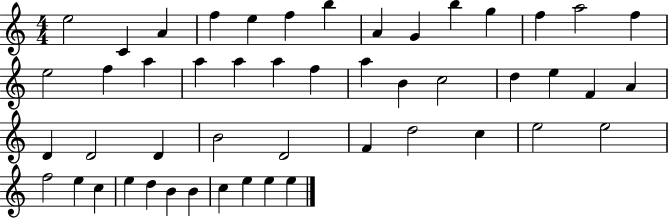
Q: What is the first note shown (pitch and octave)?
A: E5